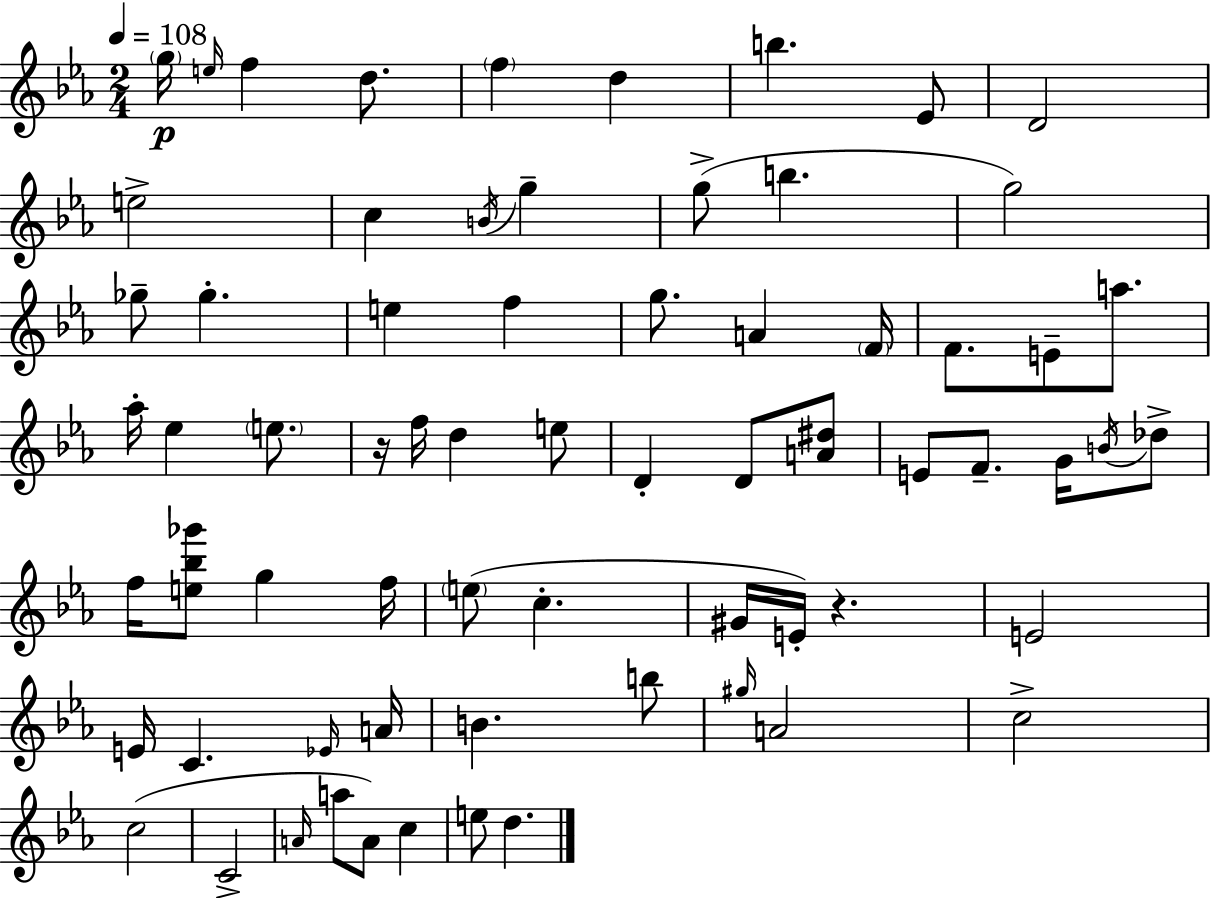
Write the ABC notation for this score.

X:1
T:
M:2/4
L:1/8
Q:1/4=108
K:Eb
!p!g/2 {=e/2} f2 d3/2 | f2 d2 | =b3 E | D4 |
!accent!=e4 | c2 {/=B/2} !tenuto!g2 | (!accent!g =b3 | g4) |
!tenuto!_g ._g3 | =e2 f2 | g3/2 =A2 F/2 | F3/2 !tenuto!=E =a3/2 |
.a/2 e2 =e3/2 | z/2 f/2 d2 =e | .D2 D [=A^d] | =E !tenuto!F3/2 G/2 {/=B/2} !accent!_d |
f/2 [=eb_g'] =g2 f/2 | (=e .c3 | ^G/2 .=E/2) z3 | =E4 |
=E/2 C3 {_E/2} =A/2 | =B3 =b | {^g/2} =A4 | !accent!c4 |
(c4 | !accent!C4 | {=A/2} =a =A) c2 | =e d3 |]